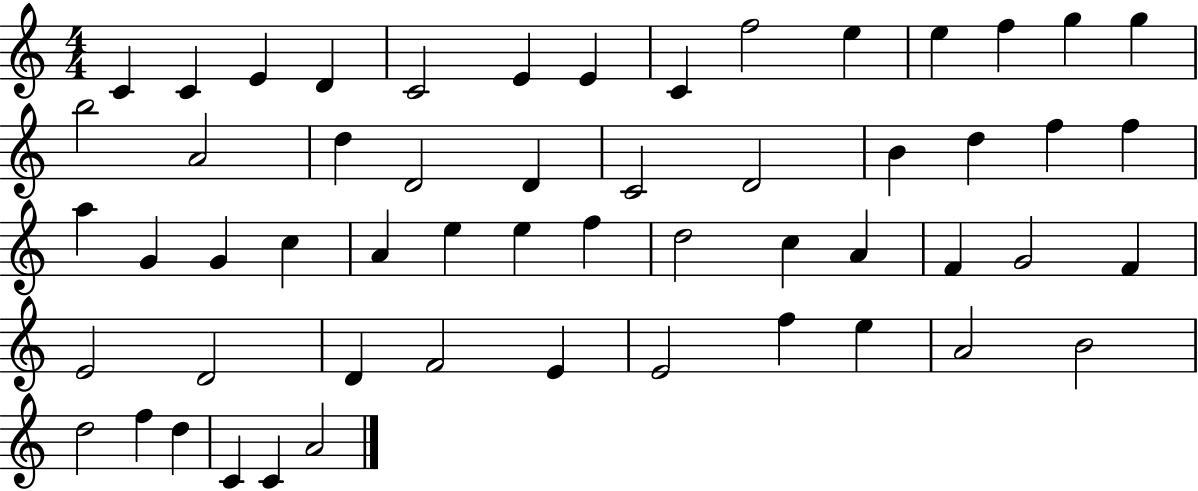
{
  \clef treble
  \numericTimeSignature
  \time 4/4
  \key c \major
  c'4 c'4 e'4 d'4 | c'2 e'4 e'4 | c'4 f''2 e''4 | e''4 f''4 g''4 g''4 | \break b''2 a'2 | d''4 d'2 d'4 | c'2 d'2 | b'4 d''4 f''4 f''4 | \break a''4 g'4 g'4 c''4 | a'4 e''4 e''4 f''4 | d''2 c''4 a'4 | f'4 g'2 f'4 | \break e'2 d'2 | d'4 f'2 e'4 | e'2 f''4 e''4 | a'2 b'2 | \break d''2 f''4 d''4 | c'4 c'4 a'2 | \bar "|."
}